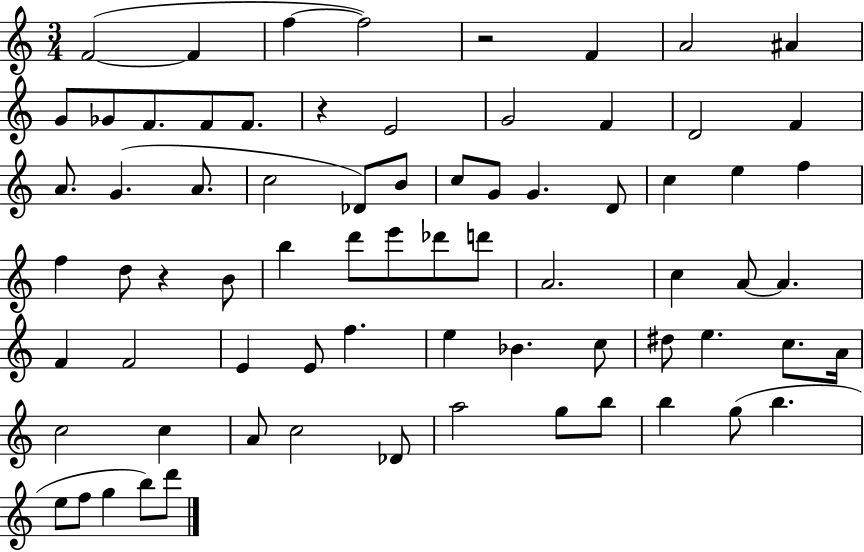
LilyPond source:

{
  \clef treble
  \numericTimeSignature
  \time 3/4
  \key c \major
  f'2~( f'4 | f''4~ f''2) | r2 f'4 | a'2 ais'4 | \break g'8 ges'8 f'8. f'8 f'8. | r4 e'2 | g'2 f'4 | d'2 f'4 | \break a'8. g'4.( a'8. | c''2 des'8) b'8 | c''8 g'8 g'4. d'8 | c''4 e''4 f''4 | \break f''4 d''8 r4 b'8 | b''4 d'''8 e'''8 des'''8 d'''8 | a'2. | c''4 a'8~ a'4. | \break f'4 f'2 | e'4 e'8 f''4. | e''4 bes'4. c''8 | dis''8 e''4. c''8. a'16 | \break c''2 c''4 | a'8 c''2 des'8 | a''2 g''8 b''8 | b''4 g''8( b''4. | \break e''8 f''8 g''4 b''8) d'''8 | \bar "|."
}